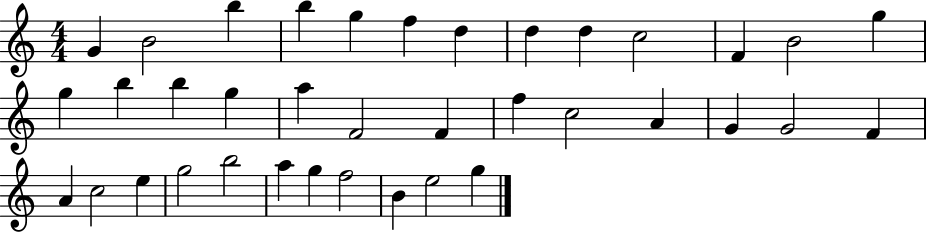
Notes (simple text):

G4/q B4/h B5/q B5/q G5/q F5/q D5/q D5/q D5/q C5/h F4/q B4/h G5/q G5/q B5/q B5/q G5/q A5/q F4/h F4/q F5/q C5/h A4/q G4/q G4/h F4/q A4/q C5/h E5/q G5/h B5/h A5/q G5/q F5/h B4/q E5/h G5/q